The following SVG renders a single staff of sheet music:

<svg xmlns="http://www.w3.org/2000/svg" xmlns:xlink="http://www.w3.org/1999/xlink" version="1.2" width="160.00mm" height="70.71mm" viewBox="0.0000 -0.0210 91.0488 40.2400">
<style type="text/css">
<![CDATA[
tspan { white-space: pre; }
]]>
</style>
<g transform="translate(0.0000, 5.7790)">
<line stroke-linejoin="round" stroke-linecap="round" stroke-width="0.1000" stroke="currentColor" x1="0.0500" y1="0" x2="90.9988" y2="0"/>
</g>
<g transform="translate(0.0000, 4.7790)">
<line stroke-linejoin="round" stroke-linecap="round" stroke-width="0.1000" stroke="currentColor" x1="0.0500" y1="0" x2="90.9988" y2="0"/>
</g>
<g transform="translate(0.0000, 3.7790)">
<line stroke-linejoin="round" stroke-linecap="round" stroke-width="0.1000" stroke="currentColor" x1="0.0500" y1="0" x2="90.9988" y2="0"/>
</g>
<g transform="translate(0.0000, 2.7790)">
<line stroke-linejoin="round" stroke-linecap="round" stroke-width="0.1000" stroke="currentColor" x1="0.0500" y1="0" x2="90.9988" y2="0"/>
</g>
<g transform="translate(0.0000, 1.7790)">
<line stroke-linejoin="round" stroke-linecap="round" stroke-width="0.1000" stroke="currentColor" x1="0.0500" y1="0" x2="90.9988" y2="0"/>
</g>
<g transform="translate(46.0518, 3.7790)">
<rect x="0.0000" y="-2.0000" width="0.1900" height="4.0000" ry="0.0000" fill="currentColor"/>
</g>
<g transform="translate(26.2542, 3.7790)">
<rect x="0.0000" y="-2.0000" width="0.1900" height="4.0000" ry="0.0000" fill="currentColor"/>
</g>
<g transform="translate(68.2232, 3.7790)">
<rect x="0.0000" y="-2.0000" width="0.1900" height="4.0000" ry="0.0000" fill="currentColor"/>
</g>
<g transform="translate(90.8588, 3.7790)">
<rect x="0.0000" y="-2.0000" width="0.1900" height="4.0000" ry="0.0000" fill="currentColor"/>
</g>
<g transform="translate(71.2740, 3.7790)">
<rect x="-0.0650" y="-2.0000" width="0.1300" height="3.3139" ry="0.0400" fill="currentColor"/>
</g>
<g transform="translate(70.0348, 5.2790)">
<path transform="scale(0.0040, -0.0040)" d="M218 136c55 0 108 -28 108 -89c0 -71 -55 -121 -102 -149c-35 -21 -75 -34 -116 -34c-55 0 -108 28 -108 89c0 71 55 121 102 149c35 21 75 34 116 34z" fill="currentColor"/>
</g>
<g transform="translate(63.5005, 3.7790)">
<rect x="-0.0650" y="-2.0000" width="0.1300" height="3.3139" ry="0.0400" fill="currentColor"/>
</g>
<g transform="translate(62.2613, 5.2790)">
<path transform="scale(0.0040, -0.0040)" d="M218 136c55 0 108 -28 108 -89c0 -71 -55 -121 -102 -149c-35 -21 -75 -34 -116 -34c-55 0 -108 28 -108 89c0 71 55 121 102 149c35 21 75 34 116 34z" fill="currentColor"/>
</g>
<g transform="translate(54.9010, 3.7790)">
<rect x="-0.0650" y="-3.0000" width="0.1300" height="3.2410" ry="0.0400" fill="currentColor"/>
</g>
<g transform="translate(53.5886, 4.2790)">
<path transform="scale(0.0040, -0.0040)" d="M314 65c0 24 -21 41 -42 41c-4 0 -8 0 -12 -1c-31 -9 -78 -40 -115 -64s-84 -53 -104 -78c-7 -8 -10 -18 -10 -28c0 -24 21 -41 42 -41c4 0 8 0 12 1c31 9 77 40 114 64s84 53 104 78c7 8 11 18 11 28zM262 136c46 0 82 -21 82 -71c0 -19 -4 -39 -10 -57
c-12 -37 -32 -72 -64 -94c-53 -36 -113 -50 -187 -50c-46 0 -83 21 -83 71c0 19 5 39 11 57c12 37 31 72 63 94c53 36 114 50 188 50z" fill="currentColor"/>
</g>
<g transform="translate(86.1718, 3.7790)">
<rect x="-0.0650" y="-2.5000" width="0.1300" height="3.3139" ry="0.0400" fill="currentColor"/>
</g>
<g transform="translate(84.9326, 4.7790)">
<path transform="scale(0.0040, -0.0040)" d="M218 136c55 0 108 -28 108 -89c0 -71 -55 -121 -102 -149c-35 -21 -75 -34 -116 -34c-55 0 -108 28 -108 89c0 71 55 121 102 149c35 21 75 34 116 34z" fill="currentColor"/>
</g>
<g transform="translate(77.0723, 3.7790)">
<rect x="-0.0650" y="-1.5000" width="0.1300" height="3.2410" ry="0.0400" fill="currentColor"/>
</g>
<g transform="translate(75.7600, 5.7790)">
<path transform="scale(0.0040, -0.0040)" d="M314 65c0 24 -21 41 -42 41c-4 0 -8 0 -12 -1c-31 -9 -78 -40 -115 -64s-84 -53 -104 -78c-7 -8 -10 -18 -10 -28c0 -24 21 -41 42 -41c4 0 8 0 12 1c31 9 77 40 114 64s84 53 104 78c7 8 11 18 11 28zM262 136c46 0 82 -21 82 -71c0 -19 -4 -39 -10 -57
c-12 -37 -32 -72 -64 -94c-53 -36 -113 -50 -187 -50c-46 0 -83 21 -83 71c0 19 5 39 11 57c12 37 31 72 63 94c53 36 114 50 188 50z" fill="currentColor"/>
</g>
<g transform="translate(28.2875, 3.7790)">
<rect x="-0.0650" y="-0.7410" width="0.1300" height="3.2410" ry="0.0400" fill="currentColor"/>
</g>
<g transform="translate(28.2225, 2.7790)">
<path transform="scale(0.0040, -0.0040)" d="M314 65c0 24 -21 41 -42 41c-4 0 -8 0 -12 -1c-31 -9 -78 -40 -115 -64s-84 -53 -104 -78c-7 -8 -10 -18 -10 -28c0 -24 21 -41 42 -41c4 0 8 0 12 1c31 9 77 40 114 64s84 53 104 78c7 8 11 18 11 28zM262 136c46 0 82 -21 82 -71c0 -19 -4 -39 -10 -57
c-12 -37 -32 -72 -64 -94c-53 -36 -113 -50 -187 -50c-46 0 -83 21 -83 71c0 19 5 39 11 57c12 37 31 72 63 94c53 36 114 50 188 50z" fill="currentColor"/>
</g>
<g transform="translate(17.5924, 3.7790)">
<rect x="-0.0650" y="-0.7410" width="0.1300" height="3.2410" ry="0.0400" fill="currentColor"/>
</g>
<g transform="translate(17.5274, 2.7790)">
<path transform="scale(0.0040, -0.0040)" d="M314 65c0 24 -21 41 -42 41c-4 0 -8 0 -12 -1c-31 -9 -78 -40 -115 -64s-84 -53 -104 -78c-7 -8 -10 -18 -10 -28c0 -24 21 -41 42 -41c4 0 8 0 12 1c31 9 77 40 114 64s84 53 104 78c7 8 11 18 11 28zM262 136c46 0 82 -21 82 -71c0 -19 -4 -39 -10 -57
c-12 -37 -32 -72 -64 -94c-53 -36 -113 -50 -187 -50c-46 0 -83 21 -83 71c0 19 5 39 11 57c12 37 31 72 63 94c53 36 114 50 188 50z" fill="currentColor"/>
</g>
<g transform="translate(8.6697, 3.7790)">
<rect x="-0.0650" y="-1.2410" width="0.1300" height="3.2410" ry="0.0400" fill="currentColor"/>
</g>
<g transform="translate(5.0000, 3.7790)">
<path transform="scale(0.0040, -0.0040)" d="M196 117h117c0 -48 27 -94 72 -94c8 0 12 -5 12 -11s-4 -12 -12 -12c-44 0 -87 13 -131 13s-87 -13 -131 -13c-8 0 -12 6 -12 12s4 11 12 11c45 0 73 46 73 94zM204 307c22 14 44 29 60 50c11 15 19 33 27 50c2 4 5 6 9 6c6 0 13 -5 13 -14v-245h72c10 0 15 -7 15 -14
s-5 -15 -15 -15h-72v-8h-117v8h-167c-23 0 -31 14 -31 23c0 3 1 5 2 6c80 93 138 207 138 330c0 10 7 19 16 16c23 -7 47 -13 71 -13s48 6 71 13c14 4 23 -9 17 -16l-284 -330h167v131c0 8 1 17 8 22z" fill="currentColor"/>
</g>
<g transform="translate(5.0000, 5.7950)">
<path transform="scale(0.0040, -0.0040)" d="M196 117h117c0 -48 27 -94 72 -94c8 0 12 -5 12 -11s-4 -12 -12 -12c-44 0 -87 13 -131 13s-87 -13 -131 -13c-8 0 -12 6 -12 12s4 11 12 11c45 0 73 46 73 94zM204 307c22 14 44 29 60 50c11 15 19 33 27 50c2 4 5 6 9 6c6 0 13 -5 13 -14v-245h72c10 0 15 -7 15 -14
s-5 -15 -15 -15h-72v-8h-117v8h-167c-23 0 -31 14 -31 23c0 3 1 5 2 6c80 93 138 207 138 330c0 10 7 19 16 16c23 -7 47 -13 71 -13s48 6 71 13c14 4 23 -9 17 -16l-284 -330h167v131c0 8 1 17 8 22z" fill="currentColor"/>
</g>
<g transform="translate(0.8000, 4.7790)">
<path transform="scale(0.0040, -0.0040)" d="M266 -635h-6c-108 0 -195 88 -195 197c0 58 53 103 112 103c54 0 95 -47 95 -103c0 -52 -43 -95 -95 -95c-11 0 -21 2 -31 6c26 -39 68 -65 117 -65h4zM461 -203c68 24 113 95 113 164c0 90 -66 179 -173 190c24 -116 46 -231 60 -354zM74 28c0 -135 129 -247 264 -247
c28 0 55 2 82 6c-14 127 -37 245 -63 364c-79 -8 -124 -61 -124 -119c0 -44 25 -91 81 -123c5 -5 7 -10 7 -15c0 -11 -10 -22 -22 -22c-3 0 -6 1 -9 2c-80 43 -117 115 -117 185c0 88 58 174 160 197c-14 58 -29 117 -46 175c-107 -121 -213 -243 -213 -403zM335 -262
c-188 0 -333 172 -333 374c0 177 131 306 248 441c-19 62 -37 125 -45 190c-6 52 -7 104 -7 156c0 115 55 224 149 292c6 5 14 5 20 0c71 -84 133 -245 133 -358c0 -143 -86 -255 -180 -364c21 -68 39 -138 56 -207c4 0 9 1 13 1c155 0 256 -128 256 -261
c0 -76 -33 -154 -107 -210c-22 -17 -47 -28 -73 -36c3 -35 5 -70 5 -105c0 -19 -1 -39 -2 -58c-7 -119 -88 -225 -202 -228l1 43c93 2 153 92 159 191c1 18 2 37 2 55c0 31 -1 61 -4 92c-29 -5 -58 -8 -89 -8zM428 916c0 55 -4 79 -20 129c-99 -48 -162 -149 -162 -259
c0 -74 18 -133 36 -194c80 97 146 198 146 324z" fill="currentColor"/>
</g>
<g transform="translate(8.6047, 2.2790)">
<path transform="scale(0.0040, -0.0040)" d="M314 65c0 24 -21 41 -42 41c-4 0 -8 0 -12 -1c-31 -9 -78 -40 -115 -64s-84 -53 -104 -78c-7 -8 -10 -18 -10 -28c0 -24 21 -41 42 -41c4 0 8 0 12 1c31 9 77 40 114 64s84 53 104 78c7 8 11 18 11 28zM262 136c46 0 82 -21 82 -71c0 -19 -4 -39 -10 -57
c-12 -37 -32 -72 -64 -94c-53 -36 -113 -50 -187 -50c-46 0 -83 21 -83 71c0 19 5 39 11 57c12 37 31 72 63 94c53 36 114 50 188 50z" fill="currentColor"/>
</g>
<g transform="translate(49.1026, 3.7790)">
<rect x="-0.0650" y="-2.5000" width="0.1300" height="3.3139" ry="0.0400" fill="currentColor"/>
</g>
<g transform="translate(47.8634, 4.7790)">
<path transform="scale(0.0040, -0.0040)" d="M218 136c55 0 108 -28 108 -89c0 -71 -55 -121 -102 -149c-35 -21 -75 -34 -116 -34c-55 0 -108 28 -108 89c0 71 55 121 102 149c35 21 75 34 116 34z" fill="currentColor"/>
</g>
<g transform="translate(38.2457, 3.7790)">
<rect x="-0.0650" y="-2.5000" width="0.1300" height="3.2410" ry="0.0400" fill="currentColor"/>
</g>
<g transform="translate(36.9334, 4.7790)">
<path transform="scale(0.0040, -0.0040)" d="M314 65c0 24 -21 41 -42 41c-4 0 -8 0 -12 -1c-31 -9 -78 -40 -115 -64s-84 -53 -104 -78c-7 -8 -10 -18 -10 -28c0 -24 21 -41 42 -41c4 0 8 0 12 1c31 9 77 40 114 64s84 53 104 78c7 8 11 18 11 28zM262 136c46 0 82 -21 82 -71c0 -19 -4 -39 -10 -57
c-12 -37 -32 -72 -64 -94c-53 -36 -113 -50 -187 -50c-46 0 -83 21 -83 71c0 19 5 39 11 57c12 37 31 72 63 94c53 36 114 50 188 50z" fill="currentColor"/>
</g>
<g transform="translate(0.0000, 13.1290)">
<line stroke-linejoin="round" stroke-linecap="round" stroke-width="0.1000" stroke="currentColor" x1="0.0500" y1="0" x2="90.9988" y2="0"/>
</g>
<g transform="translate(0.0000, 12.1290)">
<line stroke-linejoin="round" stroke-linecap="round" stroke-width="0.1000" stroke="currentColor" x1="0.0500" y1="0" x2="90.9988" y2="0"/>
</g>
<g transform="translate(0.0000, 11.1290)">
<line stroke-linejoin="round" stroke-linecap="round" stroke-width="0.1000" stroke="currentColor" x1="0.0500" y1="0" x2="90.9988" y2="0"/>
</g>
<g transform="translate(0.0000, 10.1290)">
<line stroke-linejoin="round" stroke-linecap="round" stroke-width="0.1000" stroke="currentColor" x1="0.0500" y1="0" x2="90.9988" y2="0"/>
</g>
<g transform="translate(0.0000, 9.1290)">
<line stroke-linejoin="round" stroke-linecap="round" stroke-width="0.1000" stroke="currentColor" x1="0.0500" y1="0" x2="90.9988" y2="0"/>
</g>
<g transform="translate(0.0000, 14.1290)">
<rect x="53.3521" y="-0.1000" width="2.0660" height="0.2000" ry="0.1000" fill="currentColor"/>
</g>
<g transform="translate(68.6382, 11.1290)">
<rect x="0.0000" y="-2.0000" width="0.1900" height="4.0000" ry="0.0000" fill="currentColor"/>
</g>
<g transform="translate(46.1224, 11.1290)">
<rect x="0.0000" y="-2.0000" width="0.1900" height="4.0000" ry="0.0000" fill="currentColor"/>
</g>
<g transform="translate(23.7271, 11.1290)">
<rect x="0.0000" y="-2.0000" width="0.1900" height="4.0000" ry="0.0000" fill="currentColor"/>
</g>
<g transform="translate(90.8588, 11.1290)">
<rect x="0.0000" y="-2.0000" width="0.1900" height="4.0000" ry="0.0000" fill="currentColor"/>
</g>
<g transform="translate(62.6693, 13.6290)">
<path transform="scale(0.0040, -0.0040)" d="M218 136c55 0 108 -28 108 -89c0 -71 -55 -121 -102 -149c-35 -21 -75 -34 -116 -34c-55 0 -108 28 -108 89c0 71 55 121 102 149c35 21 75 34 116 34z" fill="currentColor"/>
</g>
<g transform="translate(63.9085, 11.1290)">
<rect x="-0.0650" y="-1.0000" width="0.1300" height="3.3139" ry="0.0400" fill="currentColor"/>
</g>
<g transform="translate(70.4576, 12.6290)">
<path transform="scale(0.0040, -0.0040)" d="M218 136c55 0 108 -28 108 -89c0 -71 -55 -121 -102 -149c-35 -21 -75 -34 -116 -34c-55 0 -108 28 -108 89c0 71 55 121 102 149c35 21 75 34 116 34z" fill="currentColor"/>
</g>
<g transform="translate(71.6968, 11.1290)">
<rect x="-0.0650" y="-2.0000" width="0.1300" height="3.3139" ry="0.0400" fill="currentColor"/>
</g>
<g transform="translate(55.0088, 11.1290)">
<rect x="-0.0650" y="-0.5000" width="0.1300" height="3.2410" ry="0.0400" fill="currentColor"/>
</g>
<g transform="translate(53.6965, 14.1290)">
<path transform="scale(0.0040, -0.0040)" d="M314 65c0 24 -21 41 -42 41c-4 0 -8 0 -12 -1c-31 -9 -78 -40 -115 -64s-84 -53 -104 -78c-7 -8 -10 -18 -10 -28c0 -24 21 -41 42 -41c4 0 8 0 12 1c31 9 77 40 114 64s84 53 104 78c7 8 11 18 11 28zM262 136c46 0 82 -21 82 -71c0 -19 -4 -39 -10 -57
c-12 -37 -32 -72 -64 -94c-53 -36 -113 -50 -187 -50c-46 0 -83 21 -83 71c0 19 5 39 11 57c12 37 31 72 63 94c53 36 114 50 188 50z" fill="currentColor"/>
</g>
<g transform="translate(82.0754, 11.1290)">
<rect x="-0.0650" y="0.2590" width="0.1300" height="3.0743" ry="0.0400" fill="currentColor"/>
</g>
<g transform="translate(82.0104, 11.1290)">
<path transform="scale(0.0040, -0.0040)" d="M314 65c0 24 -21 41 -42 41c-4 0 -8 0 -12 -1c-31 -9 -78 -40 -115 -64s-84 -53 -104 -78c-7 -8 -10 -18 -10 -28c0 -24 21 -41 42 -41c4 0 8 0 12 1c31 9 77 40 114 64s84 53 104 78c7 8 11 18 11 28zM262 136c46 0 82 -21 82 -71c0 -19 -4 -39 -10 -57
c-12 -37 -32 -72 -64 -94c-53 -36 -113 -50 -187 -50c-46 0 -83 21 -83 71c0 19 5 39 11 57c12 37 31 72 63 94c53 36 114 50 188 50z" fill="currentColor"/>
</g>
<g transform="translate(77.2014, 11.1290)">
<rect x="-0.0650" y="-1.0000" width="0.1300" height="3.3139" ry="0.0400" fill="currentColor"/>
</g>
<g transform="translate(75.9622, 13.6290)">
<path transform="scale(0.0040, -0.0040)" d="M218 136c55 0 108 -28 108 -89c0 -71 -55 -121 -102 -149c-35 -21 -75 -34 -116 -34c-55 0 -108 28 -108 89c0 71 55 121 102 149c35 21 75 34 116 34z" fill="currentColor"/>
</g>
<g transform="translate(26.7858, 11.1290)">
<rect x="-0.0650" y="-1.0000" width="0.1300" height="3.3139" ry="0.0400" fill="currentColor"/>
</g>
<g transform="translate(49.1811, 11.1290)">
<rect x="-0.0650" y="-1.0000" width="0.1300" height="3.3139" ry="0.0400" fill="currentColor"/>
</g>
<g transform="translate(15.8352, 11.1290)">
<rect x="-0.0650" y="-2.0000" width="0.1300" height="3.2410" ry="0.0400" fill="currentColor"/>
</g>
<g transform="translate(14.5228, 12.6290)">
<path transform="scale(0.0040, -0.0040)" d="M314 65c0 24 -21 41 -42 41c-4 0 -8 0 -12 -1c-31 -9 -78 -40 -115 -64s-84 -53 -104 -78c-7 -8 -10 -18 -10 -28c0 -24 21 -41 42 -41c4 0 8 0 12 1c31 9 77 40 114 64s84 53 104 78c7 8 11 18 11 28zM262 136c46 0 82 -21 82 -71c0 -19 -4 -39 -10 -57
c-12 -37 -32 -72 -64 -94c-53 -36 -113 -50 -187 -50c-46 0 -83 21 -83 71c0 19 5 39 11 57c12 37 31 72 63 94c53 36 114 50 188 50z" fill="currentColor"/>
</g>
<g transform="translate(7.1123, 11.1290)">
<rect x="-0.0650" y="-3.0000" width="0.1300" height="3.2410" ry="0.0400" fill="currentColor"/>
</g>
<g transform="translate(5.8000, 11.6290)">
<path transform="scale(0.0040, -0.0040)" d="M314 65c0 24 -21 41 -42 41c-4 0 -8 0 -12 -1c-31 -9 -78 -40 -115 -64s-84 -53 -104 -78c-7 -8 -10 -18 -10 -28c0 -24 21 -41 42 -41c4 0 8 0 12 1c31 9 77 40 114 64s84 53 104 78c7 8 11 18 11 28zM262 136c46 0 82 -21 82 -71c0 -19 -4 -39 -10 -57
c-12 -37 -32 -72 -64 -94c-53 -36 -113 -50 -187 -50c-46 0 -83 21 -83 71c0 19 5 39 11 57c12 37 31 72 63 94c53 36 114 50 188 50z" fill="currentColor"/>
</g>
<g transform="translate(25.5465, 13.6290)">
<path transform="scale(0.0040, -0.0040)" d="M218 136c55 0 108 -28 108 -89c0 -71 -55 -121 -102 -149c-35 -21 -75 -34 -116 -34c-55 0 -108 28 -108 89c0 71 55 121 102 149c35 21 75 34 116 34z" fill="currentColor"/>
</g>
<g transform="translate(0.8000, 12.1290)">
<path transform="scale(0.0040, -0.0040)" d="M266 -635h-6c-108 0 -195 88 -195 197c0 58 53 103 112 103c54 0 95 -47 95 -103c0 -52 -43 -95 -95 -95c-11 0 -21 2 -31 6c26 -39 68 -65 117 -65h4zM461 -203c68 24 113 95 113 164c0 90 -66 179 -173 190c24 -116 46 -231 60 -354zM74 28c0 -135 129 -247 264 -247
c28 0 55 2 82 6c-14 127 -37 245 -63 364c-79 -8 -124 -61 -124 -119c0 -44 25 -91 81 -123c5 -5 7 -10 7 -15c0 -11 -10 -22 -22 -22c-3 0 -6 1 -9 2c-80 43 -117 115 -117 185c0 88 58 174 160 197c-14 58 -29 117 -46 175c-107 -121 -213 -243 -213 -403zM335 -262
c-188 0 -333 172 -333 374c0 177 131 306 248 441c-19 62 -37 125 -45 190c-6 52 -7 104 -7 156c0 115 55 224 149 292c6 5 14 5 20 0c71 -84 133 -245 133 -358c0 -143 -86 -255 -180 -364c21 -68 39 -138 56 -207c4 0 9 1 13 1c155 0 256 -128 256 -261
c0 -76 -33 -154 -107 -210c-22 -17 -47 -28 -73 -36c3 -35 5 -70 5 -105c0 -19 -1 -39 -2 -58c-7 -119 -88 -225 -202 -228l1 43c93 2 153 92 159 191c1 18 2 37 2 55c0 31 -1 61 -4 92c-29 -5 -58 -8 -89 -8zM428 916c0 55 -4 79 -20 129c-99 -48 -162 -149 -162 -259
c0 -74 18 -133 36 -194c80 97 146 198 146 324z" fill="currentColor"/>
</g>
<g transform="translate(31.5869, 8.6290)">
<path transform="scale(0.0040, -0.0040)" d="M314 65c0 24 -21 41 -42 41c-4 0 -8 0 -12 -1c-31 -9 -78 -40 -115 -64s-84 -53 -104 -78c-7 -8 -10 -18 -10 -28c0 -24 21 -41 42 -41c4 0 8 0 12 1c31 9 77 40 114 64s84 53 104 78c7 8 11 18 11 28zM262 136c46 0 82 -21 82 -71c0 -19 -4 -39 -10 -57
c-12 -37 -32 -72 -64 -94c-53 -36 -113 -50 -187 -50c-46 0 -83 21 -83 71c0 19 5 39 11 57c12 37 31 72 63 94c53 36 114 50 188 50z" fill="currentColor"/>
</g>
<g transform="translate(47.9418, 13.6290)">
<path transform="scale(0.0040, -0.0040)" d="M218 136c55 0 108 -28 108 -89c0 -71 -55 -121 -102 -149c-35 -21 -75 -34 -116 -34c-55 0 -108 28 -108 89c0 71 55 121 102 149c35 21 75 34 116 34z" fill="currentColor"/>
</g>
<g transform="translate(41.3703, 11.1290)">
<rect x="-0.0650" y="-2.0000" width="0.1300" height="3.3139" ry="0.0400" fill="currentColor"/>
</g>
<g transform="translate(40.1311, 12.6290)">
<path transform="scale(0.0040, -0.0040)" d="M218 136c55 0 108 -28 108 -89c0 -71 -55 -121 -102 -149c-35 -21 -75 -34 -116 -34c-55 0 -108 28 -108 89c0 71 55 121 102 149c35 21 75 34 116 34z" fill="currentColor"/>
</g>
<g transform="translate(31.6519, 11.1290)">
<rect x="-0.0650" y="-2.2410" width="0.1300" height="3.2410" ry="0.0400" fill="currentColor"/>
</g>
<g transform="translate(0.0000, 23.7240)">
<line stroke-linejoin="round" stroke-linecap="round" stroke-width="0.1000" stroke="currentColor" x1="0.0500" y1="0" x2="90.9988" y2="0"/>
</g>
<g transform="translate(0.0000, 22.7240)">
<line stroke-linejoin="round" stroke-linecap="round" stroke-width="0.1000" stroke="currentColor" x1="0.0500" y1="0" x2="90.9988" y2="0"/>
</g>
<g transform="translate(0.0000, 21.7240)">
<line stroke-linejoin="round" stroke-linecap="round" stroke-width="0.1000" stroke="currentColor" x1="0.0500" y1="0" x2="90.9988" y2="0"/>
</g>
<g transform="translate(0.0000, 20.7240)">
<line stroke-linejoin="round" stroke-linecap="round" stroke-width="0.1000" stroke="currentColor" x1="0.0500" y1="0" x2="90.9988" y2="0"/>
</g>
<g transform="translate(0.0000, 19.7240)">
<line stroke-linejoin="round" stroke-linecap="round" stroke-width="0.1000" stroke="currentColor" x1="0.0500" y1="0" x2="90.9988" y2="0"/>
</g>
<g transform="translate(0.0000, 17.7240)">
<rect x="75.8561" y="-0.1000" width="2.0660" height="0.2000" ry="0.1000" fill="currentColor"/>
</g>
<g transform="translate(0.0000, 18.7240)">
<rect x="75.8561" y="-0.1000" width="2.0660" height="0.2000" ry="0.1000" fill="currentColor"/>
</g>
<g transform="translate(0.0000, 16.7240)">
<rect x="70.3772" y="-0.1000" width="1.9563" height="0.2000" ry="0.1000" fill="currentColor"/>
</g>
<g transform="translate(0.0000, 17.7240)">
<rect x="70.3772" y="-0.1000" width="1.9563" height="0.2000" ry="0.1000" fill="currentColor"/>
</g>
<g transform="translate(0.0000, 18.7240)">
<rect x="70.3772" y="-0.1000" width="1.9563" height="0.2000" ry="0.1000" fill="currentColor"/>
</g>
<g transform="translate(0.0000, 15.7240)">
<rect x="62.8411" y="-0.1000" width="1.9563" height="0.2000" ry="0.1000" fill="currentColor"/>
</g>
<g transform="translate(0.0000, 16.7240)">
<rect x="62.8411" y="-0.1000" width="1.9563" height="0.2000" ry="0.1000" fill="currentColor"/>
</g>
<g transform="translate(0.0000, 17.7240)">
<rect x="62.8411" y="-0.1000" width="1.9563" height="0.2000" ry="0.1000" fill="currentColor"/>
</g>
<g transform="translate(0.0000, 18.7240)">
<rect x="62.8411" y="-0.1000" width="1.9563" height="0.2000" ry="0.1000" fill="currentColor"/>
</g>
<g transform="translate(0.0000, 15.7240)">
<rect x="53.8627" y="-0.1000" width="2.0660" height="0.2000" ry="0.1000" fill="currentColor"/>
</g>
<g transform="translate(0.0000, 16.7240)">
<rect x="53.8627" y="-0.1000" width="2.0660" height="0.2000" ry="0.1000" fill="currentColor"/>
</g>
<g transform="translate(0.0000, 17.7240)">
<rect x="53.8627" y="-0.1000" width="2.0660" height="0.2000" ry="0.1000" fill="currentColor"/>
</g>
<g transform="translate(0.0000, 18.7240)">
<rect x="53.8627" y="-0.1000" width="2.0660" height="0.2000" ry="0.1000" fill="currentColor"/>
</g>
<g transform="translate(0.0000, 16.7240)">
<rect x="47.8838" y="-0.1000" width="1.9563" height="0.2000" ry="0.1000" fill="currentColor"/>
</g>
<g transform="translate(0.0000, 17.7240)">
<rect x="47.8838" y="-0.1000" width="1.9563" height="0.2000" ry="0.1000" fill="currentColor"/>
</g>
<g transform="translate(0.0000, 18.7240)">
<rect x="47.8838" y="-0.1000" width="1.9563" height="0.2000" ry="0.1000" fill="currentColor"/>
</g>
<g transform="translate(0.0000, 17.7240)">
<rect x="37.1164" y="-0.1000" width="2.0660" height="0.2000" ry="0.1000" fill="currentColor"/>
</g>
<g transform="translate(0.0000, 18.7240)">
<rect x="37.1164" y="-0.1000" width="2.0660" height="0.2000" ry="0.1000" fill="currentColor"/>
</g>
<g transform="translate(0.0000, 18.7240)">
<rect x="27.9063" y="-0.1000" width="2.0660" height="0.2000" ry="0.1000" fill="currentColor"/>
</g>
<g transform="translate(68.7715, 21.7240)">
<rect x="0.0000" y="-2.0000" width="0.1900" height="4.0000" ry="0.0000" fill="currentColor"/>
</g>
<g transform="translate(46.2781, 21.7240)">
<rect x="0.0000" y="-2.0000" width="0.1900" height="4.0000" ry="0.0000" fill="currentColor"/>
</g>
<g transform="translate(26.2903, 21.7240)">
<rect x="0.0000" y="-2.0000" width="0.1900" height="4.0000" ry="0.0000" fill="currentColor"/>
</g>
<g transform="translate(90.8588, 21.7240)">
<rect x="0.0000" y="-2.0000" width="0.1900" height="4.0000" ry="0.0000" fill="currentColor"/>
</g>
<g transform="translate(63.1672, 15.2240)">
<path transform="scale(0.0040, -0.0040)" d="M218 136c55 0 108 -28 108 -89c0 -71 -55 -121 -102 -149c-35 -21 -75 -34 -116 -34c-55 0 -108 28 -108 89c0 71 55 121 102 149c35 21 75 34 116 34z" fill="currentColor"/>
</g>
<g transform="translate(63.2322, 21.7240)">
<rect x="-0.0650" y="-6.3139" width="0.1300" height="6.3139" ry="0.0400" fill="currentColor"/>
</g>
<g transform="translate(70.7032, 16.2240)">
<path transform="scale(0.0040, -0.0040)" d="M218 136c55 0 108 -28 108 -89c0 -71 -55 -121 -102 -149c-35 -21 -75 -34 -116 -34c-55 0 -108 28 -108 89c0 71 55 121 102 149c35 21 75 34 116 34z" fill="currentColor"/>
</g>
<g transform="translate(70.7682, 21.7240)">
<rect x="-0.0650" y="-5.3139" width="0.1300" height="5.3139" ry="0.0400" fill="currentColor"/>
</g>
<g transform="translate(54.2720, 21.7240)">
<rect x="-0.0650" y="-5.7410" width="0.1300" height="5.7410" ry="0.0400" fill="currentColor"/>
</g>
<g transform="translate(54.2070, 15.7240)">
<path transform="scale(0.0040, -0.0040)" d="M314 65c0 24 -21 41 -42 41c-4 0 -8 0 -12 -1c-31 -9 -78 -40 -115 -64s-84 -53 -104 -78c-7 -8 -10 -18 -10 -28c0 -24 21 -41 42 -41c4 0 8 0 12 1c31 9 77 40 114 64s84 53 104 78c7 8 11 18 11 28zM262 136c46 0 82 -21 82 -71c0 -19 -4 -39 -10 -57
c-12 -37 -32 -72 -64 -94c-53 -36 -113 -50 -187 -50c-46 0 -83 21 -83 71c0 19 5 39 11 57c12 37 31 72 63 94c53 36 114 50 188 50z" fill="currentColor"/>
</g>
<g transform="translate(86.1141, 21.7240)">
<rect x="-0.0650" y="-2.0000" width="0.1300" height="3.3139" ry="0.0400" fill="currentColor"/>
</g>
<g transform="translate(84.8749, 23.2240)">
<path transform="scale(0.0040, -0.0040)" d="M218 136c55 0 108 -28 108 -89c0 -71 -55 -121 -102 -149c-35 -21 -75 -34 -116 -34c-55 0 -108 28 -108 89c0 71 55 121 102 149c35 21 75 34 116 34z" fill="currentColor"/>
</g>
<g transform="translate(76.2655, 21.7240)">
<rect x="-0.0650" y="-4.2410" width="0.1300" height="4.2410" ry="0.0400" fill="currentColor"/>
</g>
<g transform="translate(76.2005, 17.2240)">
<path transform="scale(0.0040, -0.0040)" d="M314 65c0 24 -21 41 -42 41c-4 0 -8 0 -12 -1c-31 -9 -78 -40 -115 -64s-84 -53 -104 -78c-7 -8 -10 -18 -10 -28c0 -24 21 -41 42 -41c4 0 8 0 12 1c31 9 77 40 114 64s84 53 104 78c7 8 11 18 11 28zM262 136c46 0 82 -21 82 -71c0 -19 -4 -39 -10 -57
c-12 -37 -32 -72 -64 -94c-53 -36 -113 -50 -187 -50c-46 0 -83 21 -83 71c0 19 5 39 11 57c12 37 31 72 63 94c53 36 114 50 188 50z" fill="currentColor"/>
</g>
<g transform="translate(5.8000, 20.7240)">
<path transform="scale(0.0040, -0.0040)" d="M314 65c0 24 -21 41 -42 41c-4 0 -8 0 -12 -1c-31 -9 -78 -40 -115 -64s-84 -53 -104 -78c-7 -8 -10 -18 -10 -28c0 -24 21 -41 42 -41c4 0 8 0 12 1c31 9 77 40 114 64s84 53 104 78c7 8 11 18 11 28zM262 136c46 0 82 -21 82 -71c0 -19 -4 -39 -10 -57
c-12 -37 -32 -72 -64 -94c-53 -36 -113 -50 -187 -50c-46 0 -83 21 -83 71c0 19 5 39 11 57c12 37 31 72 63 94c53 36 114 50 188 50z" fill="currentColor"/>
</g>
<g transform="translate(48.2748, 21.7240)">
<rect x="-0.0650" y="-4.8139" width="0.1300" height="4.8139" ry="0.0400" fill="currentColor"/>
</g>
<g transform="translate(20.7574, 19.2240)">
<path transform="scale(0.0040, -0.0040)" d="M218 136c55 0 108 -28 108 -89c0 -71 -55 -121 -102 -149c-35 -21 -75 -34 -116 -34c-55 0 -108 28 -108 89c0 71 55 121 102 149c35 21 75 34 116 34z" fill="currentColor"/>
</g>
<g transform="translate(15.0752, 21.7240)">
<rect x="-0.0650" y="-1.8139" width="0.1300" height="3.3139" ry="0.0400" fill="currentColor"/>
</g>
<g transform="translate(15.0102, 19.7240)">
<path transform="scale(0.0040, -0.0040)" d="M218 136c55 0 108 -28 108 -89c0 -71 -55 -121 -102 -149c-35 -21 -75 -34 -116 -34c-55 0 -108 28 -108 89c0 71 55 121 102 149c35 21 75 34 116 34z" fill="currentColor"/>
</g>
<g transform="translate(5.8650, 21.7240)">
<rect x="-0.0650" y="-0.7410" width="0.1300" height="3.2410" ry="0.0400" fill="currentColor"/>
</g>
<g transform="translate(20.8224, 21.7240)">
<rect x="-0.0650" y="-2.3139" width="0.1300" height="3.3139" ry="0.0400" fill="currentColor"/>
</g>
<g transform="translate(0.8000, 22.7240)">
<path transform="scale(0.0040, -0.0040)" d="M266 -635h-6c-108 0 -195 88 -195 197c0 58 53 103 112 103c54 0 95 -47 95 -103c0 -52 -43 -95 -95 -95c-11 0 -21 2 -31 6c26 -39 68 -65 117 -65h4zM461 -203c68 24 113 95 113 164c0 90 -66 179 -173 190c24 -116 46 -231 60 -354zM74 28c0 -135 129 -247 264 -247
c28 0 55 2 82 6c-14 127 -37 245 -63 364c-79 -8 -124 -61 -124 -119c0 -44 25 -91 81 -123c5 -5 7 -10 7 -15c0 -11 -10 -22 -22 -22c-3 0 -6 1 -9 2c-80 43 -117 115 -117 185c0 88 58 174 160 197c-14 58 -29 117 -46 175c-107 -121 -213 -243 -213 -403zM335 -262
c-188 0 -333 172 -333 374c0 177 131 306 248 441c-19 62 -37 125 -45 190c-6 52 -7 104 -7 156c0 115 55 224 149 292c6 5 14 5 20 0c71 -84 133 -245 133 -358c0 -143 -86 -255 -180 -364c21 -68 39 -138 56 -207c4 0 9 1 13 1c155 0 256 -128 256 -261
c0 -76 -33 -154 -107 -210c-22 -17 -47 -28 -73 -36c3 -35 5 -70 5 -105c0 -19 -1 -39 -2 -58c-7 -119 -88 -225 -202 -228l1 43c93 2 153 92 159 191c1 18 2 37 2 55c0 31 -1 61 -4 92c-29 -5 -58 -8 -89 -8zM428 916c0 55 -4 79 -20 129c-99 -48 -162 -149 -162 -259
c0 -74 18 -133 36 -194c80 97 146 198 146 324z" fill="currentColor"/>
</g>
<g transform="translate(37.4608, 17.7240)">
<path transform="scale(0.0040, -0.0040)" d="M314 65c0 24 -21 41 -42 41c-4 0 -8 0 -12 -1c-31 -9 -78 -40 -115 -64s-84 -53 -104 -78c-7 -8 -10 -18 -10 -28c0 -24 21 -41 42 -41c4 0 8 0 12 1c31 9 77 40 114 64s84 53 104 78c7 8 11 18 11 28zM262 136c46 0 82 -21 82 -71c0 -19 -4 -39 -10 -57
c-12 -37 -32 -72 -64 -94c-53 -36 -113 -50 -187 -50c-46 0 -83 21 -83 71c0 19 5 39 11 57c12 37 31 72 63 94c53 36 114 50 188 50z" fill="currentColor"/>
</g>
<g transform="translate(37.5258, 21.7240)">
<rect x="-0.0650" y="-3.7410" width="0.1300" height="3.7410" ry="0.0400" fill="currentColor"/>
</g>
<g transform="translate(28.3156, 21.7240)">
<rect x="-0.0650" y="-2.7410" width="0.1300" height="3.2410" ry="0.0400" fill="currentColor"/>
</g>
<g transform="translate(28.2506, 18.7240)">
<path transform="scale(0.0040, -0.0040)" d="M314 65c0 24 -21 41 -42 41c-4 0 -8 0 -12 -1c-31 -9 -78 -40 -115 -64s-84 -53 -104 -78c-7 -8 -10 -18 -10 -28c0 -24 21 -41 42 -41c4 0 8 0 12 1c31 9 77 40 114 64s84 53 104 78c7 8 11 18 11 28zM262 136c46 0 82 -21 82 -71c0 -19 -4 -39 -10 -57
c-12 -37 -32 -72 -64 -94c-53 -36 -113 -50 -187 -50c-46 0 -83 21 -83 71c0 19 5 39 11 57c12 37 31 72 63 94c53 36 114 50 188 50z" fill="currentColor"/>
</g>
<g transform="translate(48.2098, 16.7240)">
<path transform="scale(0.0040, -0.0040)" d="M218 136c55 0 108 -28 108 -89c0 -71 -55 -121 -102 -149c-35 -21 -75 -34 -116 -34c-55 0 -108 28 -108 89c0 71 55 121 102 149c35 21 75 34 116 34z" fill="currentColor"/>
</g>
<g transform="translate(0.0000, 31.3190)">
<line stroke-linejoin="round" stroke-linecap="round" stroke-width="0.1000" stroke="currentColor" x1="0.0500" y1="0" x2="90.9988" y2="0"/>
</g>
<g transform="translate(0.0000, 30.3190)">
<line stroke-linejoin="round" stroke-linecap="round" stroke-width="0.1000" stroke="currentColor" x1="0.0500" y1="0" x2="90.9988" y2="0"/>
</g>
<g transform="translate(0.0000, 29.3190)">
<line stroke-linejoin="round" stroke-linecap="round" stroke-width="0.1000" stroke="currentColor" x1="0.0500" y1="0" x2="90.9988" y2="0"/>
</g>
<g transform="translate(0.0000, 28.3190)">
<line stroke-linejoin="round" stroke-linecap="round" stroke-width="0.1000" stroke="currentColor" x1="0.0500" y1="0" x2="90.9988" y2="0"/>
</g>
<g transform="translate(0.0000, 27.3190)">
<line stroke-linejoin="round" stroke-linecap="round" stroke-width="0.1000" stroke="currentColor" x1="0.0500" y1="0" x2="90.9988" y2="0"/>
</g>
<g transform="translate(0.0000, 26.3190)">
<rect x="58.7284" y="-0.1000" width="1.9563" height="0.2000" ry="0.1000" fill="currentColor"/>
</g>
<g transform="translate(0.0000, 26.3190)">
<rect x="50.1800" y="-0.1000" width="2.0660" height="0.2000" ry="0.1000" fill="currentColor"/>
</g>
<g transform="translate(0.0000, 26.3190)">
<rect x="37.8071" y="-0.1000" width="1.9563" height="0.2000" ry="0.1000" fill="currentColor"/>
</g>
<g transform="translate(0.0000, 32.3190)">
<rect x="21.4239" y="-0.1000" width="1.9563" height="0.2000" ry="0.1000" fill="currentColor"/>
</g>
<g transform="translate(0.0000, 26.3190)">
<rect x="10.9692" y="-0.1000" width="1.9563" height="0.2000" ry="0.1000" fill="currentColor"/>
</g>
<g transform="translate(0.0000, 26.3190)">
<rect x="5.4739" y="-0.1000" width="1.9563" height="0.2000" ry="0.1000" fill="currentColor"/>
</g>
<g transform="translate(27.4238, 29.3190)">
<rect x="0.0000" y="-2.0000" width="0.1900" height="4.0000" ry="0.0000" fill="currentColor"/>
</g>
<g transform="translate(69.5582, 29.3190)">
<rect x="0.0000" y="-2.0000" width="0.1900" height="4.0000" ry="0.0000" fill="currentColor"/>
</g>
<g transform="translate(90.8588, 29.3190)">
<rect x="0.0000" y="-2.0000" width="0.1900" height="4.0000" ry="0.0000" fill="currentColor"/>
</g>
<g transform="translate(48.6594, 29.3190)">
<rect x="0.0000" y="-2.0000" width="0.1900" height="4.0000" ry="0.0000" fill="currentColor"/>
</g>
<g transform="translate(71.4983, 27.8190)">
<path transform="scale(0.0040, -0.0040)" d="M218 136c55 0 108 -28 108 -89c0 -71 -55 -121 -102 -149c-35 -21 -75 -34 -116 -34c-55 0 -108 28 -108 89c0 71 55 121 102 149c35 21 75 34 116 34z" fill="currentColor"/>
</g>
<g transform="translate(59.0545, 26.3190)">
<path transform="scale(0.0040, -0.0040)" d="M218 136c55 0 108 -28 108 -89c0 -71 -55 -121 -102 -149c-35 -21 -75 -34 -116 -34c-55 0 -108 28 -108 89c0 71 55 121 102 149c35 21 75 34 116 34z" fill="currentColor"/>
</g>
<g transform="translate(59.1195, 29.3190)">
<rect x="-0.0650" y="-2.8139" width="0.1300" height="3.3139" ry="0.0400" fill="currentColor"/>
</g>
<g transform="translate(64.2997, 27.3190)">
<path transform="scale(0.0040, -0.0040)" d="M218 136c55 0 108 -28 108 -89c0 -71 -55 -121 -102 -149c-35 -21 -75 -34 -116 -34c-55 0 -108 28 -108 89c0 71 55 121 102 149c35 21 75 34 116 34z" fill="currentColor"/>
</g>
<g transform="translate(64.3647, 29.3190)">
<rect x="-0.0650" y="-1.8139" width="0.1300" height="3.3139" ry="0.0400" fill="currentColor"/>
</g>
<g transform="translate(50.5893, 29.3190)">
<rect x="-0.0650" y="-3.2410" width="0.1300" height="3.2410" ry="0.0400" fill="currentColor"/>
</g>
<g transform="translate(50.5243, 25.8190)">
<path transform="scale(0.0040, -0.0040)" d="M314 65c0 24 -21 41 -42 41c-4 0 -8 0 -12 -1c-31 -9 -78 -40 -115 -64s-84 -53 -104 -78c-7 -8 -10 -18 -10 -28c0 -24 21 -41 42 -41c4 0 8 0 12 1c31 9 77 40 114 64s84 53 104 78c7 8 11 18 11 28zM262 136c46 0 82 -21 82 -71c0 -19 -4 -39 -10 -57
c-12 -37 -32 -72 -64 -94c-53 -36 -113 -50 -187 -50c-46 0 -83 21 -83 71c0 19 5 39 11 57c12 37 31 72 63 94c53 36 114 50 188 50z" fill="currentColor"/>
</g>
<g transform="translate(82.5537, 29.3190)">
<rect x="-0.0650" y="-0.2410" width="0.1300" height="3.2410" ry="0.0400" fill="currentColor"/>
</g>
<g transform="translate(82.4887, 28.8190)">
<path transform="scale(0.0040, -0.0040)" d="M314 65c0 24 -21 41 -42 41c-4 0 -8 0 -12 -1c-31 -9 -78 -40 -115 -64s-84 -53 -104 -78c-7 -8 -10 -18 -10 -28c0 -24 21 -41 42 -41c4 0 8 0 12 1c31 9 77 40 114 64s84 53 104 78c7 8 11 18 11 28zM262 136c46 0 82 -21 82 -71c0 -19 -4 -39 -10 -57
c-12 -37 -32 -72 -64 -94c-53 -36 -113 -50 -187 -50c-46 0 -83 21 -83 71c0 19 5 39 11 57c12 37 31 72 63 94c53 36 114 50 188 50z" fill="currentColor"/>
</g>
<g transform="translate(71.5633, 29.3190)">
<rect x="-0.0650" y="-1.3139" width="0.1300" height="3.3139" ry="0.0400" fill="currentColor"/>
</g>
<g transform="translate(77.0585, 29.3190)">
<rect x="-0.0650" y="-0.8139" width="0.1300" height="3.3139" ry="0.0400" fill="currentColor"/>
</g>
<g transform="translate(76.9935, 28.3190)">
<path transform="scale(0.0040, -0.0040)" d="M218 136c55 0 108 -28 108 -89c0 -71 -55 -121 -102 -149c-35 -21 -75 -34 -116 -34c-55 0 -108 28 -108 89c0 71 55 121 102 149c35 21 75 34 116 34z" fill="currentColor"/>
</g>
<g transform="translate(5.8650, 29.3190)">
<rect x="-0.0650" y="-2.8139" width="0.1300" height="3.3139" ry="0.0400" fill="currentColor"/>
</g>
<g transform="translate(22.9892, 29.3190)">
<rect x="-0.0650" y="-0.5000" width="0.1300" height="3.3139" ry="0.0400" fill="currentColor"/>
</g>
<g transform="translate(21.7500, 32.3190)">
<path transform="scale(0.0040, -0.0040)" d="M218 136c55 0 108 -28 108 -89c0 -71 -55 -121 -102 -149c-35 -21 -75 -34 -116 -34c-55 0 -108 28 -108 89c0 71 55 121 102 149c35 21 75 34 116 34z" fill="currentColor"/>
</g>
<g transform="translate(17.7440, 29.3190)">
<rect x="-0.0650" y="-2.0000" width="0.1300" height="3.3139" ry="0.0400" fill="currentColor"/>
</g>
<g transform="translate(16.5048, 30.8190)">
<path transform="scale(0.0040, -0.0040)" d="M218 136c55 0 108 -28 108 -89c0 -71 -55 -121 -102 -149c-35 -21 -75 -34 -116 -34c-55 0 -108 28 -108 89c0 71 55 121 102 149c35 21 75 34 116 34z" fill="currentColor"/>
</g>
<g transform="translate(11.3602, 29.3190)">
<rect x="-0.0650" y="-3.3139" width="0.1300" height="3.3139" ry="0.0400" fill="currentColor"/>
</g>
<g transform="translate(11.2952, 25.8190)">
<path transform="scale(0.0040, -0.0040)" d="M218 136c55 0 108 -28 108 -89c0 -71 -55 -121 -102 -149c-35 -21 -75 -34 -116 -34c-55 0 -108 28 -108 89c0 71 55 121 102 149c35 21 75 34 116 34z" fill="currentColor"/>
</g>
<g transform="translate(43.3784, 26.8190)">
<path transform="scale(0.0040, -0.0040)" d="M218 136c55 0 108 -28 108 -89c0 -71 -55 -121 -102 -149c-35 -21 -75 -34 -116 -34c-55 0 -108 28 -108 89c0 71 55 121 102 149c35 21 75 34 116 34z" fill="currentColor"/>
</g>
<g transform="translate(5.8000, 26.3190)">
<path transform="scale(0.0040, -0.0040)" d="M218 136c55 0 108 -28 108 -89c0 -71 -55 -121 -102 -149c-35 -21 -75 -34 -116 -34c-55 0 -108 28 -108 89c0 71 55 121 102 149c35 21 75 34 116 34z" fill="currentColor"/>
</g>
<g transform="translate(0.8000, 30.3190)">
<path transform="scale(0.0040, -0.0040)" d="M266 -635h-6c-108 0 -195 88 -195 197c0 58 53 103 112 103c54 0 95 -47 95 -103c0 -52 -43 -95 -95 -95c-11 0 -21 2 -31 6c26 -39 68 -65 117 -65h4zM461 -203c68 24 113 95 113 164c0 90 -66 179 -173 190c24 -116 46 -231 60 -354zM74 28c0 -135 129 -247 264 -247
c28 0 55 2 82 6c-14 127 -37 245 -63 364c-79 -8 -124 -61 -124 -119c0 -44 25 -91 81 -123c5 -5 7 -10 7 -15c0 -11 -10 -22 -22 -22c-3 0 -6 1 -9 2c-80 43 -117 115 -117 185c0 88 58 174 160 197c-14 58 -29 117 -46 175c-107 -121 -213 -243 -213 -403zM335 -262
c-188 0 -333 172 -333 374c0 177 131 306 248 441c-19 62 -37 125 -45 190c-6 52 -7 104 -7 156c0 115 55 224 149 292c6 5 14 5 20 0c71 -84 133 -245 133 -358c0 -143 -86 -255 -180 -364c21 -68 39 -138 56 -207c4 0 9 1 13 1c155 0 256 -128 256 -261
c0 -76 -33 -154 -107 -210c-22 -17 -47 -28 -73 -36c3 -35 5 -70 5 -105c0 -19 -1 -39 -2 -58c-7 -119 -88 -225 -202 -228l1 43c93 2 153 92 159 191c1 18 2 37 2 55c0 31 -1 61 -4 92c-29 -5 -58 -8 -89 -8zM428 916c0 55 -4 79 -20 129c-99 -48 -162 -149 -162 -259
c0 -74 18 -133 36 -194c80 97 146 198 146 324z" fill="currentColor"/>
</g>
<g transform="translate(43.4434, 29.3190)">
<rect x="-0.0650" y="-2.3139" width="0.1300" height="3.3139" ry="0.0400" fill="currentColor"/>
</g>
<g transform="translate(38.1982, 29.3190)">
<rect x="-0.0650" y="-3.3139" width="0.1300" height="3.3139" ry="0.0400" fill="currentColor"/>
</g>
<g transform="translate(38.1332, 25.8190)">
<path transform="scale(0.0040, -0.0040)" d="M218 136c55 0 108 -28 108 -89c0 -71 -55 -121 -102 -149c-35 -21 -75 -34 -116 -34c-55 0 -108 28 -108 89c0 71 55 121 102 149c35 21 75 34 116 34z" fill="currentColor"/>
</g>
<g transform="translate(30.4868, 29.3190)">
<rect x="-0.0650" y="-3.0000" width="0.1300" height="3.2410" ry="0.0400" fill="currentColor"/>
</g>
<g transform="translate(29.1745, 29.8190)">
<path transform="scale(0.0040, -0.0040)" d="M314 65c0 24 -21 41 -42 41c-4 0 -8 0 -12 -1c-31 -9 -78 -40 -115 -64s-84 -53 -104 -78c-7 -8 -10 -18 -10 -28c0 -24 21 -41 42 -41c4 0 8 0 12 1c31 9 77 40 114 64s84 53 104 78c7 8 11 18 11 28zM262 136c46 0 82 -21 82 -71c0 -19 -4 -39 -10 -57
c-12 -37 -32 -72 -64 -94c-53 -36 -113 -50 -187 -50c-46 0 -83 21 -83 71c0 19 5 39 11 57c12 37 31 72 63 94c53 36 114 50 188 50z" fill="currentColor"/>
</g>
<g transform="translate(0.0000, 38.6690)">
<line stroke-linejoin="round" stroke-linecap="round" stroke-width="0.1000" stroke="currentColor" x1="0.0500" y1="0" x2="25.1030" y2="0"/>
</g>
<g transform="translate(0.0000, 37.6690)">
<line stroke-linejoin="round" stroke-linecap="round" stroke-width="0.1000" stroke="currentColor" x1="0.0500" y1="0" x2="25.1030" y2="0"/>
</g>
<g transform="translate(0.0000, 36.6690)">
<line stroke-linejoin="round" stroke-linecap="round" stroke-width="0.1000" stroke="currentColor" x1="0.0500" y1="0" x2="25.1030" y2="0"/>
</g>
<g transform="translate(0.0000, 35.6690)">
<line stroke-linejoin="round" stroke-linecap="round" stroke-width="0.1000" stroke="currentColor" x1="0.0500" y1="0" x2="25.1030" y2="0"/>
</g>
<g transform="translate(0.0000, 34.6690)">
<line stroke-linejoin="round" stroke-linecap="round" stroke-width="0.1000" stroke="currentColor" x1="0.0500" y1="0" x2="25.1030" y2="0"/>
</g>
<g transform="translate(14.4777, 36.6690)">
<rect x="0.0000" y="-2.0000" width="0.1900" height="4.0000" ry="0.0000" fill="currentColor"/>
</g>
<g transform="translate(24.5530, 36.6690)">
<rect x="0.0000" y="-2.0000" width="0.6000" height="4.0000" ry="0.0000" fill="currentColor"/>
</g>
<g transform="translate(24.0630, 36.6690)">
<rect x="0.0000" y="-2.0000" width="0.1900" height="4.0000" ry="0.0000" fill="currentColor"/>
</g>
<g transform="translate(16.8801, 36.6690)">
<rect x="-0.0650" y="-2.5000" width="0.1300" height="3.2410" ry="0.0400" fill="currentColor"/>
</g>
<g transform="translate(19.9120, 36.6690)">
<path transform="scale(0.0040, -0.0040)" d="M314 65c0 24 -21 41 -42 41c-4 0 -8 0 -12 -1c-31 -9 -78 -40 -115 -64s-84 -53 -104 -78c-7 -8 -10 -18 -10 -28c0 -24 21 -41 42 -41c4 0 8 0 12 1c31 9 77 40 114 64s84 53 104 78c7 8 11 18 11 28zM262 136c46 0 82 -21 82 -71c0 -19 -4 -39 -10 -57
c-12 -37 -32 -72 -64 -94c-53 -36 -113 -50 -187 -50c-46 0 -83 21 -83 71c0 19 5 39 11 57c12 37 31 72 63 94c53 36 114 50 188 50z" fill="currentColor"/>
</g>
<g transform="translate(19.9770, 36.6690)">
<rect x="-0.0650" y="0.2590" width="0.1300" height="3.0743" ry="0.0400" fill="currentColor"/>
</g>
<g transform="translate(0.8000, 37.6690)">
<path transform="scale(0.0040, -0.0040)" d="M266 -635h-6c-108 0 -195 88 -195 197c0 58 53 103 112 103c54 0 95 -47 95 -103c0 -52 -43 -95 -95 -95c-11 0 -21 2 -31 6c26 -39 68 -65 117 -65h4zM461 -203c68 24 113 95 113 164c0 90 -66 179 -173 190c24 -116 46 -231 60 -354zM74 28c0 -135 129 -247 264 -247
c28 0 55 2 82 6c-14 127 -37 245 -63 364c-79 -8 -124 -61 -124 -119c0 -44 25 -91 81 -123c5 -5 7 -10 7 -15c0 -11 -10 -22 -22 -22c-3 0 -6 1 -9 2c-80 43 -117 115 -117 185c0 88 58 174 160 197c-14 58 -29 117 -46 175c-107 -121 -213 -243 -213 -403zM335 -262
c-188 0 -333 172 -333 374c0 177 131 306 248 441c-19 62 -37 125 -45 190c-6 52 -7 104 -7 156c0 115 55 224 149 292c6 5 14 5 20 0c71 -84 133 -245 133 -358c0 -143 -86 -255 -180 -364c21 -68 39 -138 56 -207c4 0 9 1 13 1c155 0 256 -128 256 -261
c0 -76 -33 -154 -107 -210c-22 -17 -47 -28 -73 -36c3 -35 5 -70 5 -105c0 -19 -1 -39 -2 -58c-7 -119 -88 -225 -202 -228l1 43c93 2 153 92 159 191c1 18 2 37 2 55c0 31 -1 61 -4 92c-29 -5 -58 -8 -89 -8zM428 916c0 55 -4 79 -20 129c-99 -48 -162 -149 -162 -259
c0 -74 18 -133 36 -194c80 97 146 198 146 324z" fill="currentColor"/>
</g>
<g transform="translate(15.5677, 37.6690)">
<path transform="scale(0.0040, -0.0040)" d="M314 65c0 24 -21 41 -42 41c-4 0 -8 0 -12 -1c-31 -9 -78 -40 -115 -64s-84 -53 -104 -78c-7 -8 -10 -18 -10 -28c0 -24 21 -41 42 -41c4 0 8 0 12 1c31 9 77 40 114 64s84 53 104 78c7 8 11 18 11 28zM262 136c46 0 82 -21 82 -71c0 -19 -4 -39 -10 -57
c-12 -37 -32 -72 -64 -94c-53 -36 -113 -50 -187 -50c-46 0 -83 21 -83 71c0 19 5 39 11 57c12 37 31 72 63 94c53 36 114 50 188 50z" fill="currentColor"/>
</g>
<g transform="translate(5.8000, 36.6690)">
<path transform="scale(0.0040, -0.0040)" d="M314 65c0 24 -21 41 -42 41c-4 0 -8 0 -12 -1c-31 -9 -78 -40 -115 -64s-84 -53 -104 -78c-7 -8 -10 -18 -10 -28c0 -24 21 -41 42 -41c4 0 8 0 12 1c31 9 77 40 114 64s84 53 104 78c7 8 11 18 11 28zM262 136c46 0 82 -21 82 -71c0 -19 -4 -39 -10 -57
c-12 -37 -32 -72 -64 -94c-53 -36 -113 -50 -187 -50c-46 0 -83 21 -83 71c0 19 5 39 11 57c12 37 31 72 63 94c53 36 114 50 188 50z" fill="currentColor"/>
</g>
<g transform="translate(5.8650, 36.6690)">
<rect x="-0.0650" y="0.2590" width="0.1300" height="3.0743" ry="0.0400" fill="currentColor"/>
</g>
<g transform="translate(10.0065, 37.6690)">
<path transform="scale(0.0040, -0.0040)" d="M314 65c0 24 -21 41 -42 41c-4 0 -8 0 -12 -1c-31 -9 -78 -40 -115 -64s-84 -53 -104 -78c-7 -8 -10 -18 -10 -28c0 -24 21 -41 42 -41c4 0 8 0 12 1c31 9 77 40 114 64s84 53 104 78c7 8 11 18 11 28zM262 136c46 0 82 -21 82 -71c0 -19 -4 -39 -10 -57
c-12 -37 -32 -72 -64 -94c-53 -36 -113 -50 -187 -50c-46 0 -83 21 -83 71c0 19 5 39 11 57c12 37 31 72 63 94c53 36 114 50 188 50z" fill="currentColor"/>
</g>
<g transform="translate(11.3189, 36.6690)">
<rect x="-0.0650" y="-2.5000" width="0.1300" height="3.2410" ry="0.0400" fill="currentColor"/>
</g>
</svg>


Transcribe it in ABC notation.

X:1
T:
M:4/4
L:1/8
K:C
e4 d4 | d4 G4 | G2 A4 F2 | F2 E4 G2 |
A4 F4 | D2 g4 F2 | D2 C4 D2 | F2 D2 B4 |
d4 f2 g2 | a4 c'4 | e'2 g'4 a'2 | f'2 d'4 F2 |
a2 b2 F2 C2 | A4 b2 g2 | b4 a2 f2 | e2 d2 c4 |
B4 G4 | G4 B4 |]